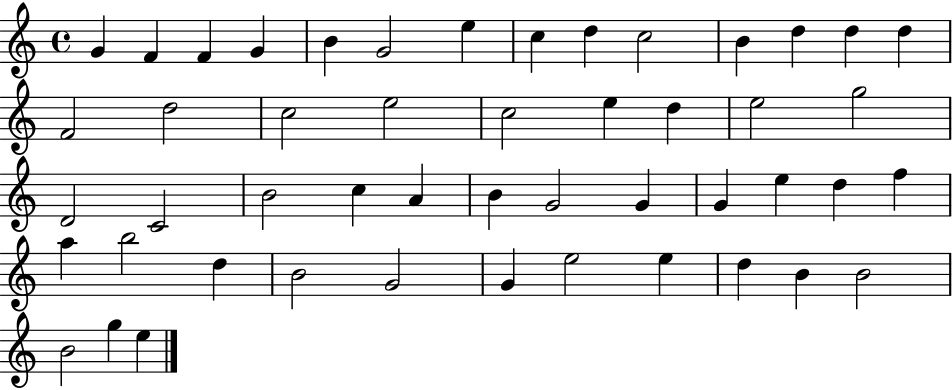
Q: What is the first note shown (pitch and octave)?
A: G4